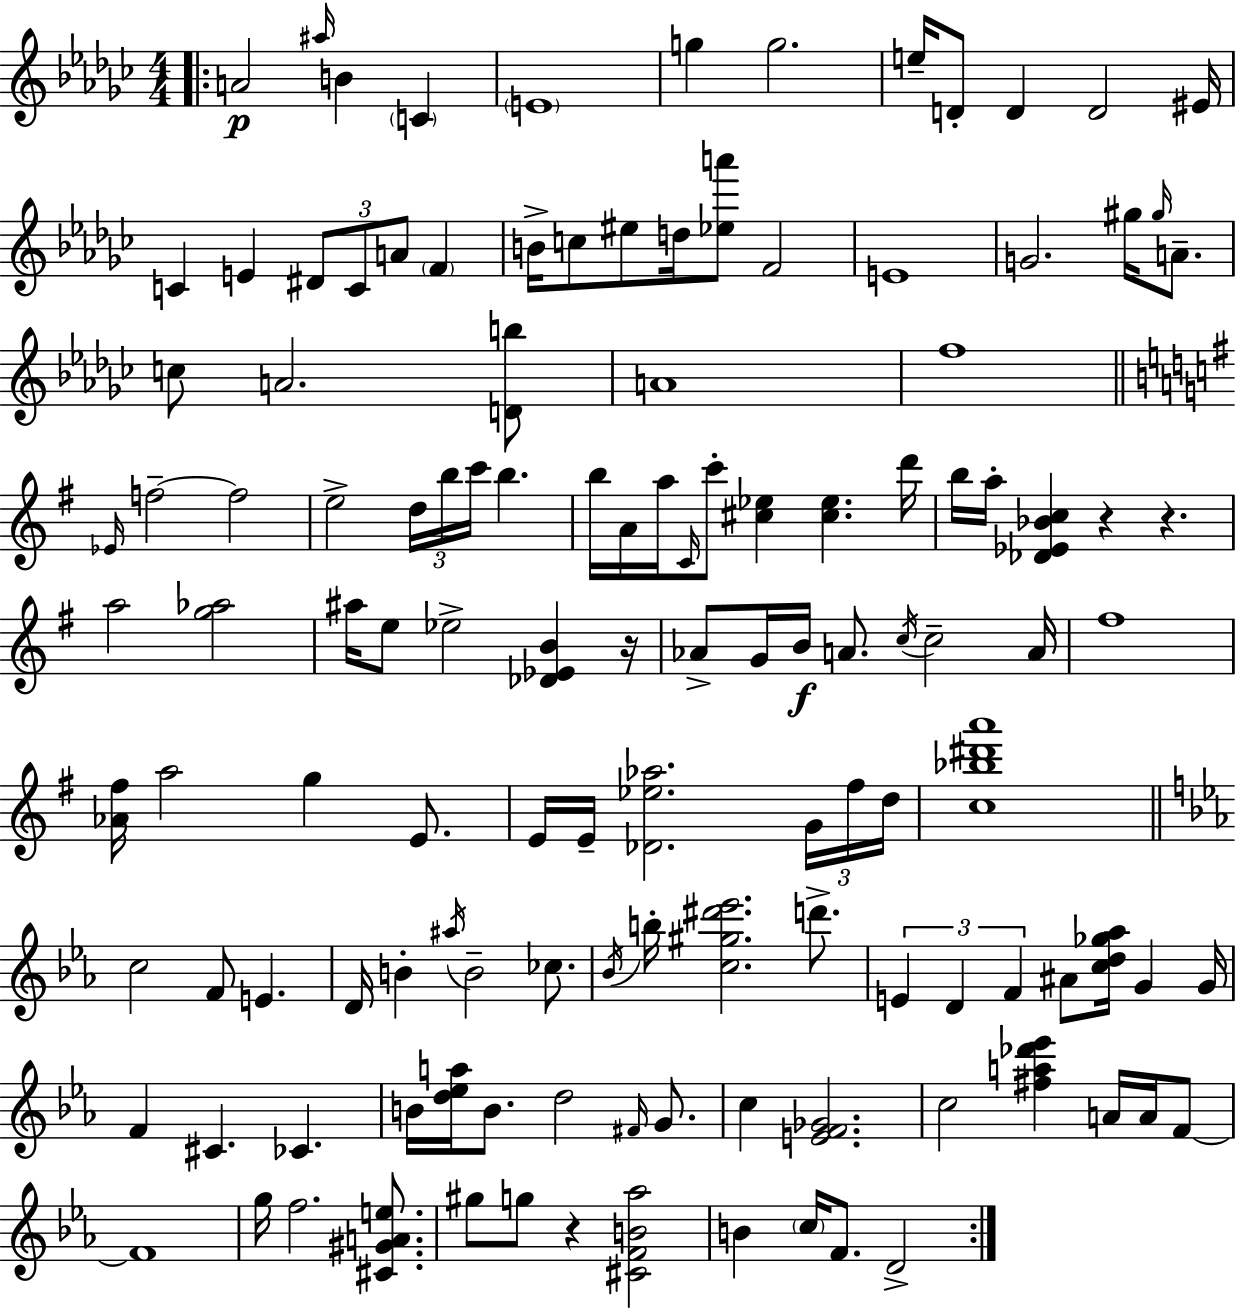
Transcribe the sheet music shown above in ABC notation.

X:1
T:
M:4/4
L:1/8
K:Ebm
|: !p!=A4 {^a/2} =B2 =C2 | =E8 | =g2 =g6 | !tenuto!=e/2 .=D =D2 =D4 ^E/2 |
=C2 =E2 (3^D =C =A F2 | !accent!=B/2 =c ^e =d/2 [_e=a'] F4 | =E8 | =G6 ^g/2 {^g/2} !tenuto!=A3/2 |
=c =A6 [=D=b] | =A8 | f8 ||
K:G
{_E/2} !tenuto!=f4- =f4 | !accent!e4 (3d/2 b/2 c'/2 b3 | b/2 A/2 a/2 {C/2} .c' [^c_e]2 [^c_e]3 d'/2 | b/2 .a/2 [_D_E_Bc]2 z2 z3 |
a4 [g_a]4 | ^a/2 e !accent!_e4 [_D_EB]2 z/2 | !accent!_A G/2 !f!B/2 =A3/2 {/c/2} !tenuto!c4 =A/2 | f8 |
[_Af]/2 =a4 g2 E3/2 | E/2 !tenuto!E/2 [_D_e_a]6 (3G/2 f/2 =d/2 | [c_b^d'a']8 ||
K:Eb
c4 F =E3 | D/2 .=B2 {/^a/2} !tenuto!=B4 _c3/2 | {/B/2} .=b/2 [c^g^d'e']6 !accent!=d'3/2 | (3=E2 D2 F2 ^A [cd_g_a]/2 =G2 =G/2 |
F2 ^C3 _C3 | =B/2 [de=a]/2 =B3/2 d4 {^F/2} G3/2 | c2 [=EF_G]6 | c4 [^f=a_d'e']2 =A/2 =A/2 =F- |
F8 | g/2 f6 [^C^G=A=e]3/2 | ^g =g z2 [^CF=Ba]4 | =B2 c/2 F3/2 !accent!D4 :|